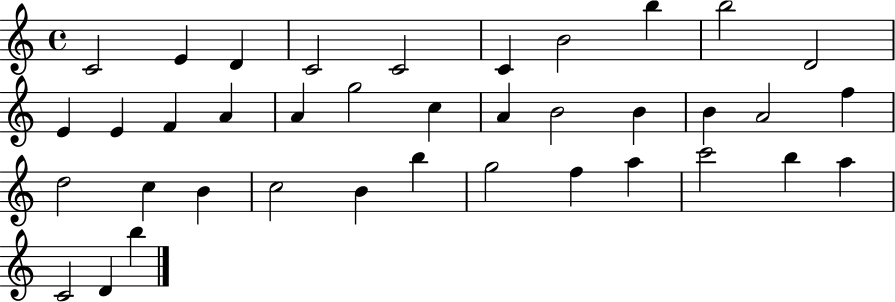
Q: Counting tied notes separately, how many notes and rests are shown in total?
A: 38